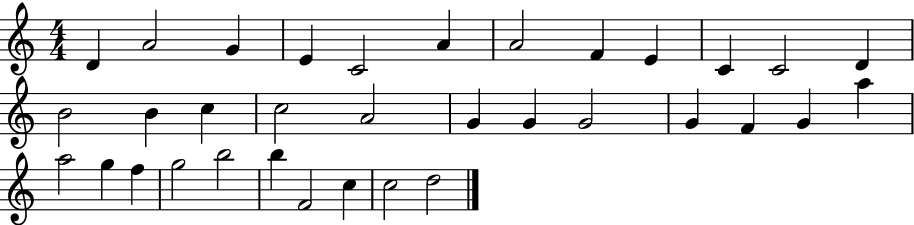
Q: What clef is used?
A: treble